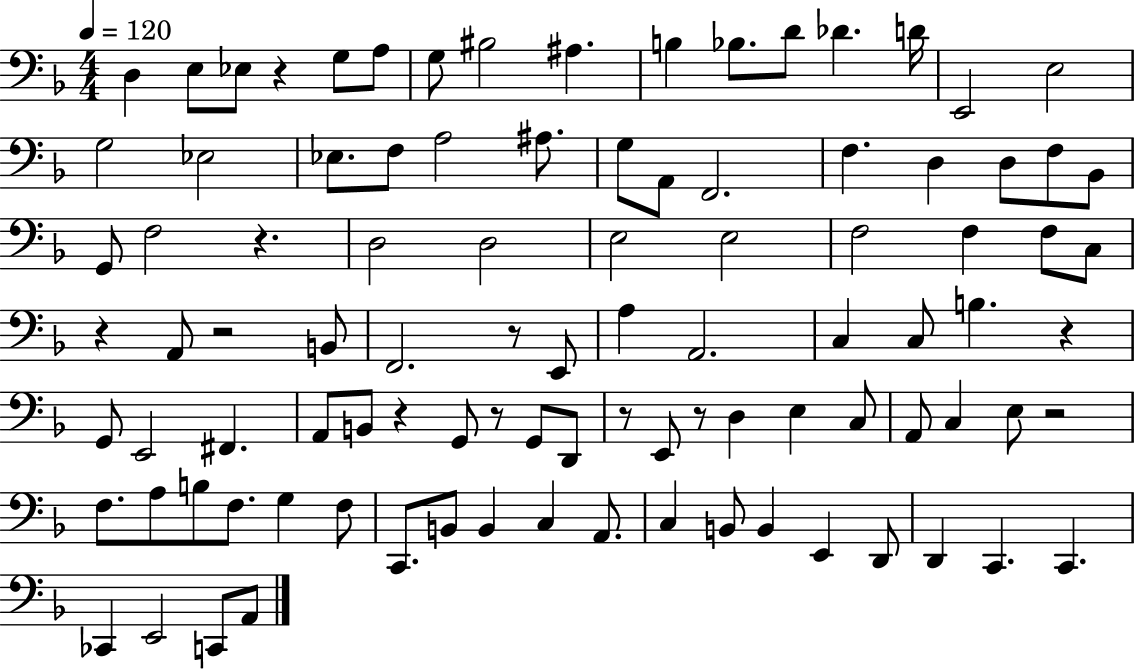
X:1
T:
M:4/4
L:1/8
Q:1/4=120
K:F clef=bass
D,2 E, _E, z2 G, A, | G, ^B,4 ^A,3 | =B,2 _B,3/2 D _D3 =D/2 | E,,4 E,4 |
G,4 _E,4 | _E,3/2 F, A,4 ^A,3/2 | G, A,, F,,6 | F,3 D,2 D, F, B,, |
G,, F,4 z3 | D,4 D,4 | E,4 E,4 | F,4 F,2 F, C, |
z2 A,, z4 =B,, | F,,6 z E,, | A,2 A,,6 | C,2 C, =B,3 z2 |
G,, E,,4 ^F,,3 | A,, =B,, z2 G,, z G,, D,, | z E,, z D,2 E,2 C, | A,, C,2 E, z4 |
F,3/2 A, =B, F,3/2 G,2 F, | C,,3/2 =B,, =B,,2 C,2 A,,3/2 | C,2 =B,, =B,,2 E,,2 D,, | D,,2 C,,3 C,,3 |
_C,,2 E,,4 =C,, A,, |]